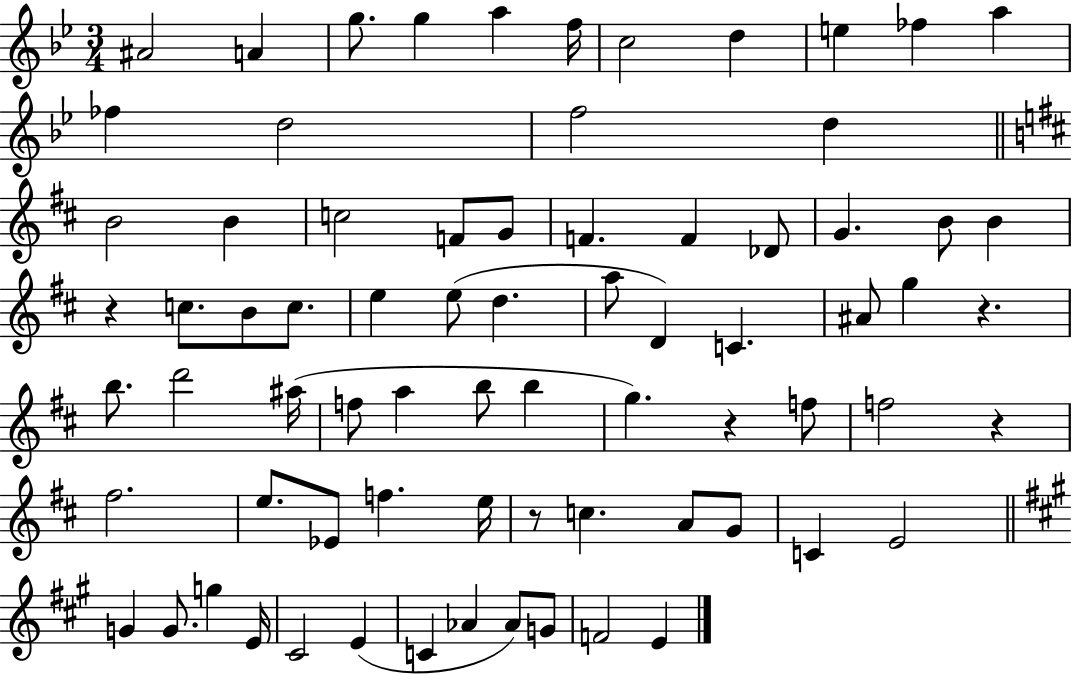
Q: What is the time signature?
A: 3/4